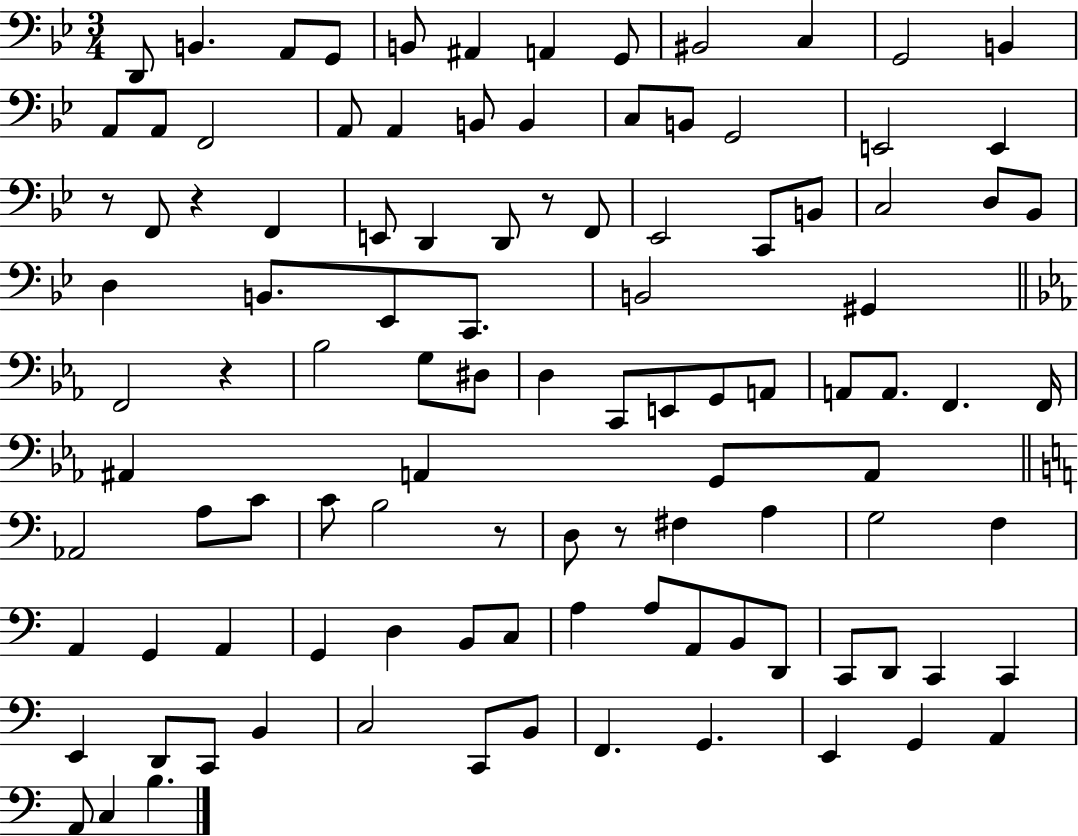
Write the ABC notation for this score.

X:1
T:
M:3/4
L:1/8
K:Bb clef=bass
D,, =B,,3 A,, G,, | =B,, ^A,,2 =A,,2 G,, | ^B,,4 C,2 | G,,4 =B,,2 |
A,, A,, F,,4 | A,, A,,2 =B,, =B,,2 | C, =B,, G,,4 | =E,,4 =E,,2 |
z F,, z2 F,,2 | =E,, D,,2 D,, z F,, | E,,4 C,, =B,, | C,4 D, B,, |
D,2 =B,,3/2 E,, C,,3/2 | =B,,4 ^G,,2 ||
K:Eb clef=bass
F,,4 z2 | B,4 G, ^D, | D,2 C,, =E,, G,, =A,, | =A,, =A,,3/2 F,,3 F,,/2 |
^A,,2 =A,,2 G,, =A,, ||
K:C clef=bass
_A,,4 =A, C | C B,4 z | D, z ^F,2 A,2 | G,4 F,2 |
A,,2 G,,2 A,,2 | G,,2 D,2 B,, C, | A,2 A, A,, B,, D,, | C,, D,, C,,2 C,,2 |
E,,2 D,, C,, B,,2 | C,4 C,, B,, | F,,3 G,,3 | E,,2 G,,2 A,,2 |
A,, C,2 B,3 |]